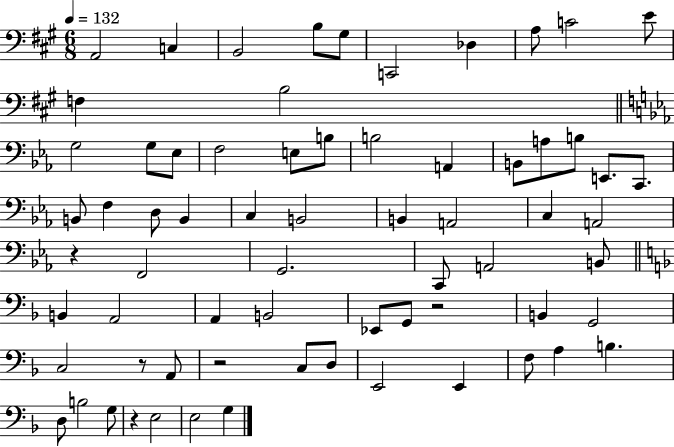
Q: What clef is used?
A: bass